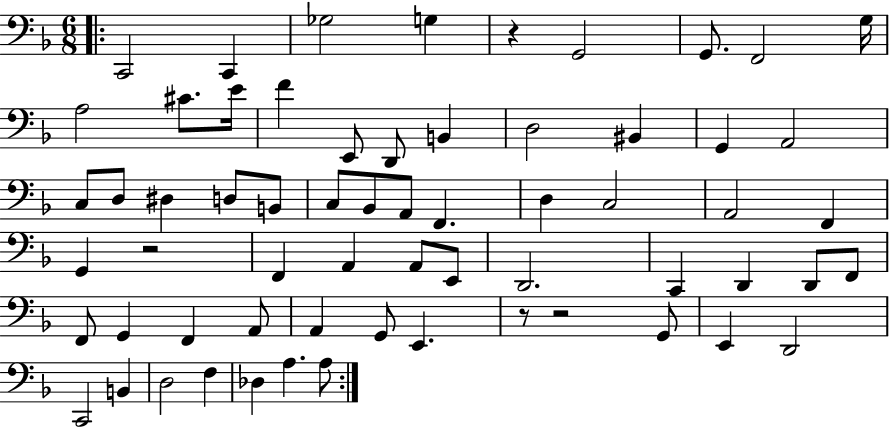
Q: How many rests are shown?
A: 4